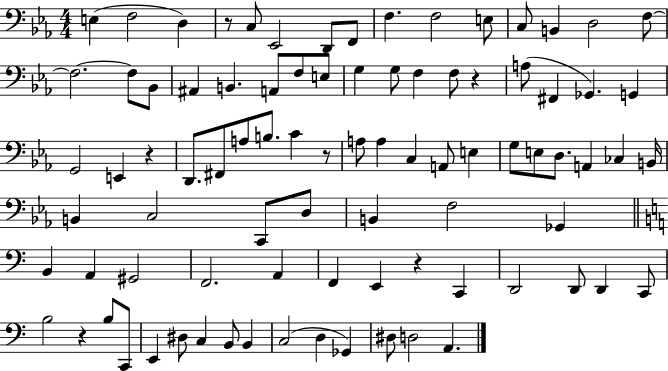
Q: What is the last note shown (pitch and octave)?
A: A2